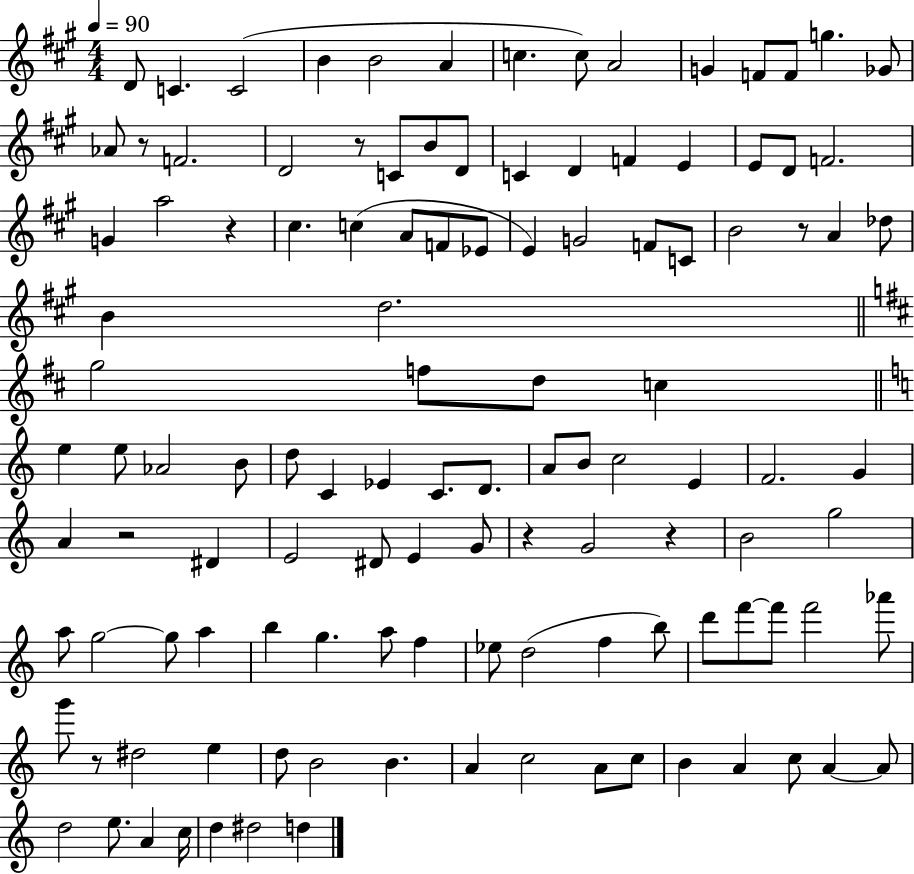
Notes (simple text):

D4/e C4/q. C4/h B4/q B4/h A4/q C5/q. C5/e A4/h G4/q F4/e F4/e G5/q. Gb4/e Ab4/e R/e F4/h. D4/h R/e C4/e B4/e D4/e C4/q D4/q F4/q E4/q E4/e D4/e F4/h. G4/q A5/h R/q C#5/q. C5/q A4/e F4/e Eb4/e E4/q G4/h F4/e C4/e B4/h R/e A4/q Db5/e B4/q D5/h. G5/h F5/e D5/e C5/q E5/q E5/e Ab4/h B4/e D5/e C4/q Eb4/q C4/e. D4/e. A4/e B4/e C5/h E4/q F4/h. G4/q A4/q R/h D#4/q E4/h D#4/e E4/q G4/e R/q G4/h R/q B4/h G5/h A5/e G5/h G5/e A5/q B5/q G5/q. A5/e F5/q Eb5/e D5/h F5/q B5/e D6/e F6/e F6/e F6/h Ab6/e G6/e R/e D#5/h E5/q D5/e B4/h B4/q. A4/q C5/h A4/e C5/e B4/q A4/q C5/e A4/q A4/e D5/h E5/e. A4/q C5/s D5/q D#5/h D5/q